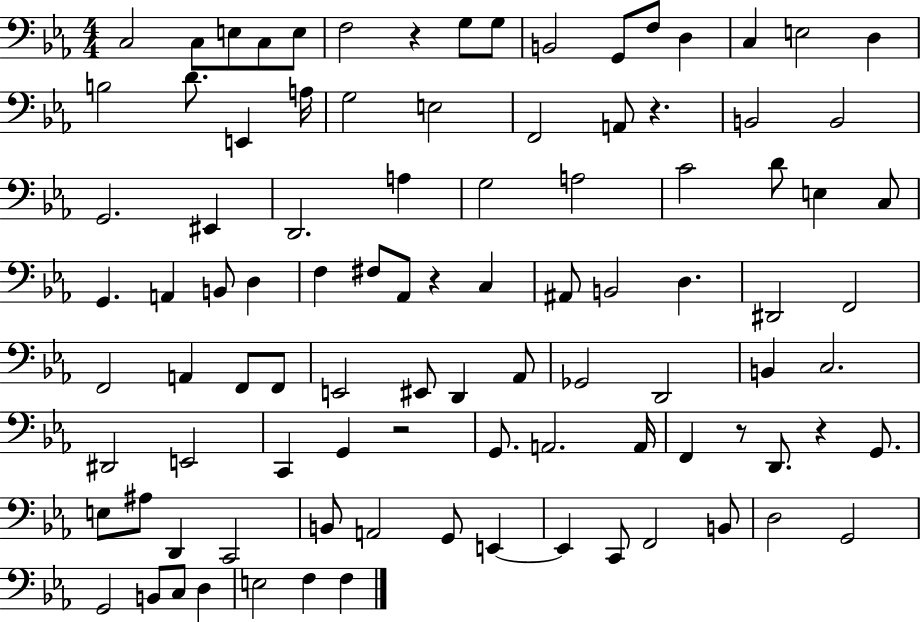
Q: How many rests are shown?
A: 6